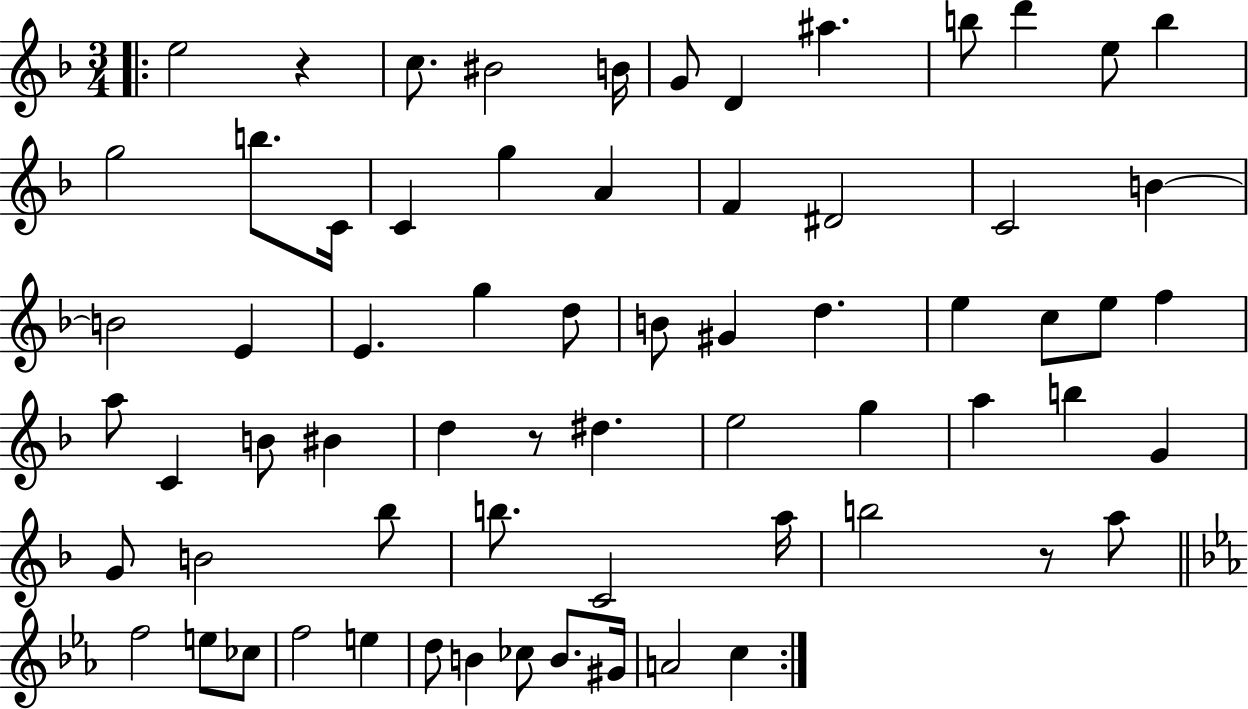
X:1
T:
M:3/4
L:1/8
K:F
|: e4 z2 | c3/2 ^B4 =B/2 | G D2 ^a3 | =b d'2 e =b2 |
g4 =b3/2 C/2 | C2 g2 A2 | F2 ^D4 | C4 =B2- |
=B4 E2 | E3 g2 d | =B ^G2 d3 | e2 c e f2 |
a C2 =B ^B2 | d2 z ^d3 | e4 g2 | a2 =b2 G2 |
G =B4 _b | =b3/2 C4 a/2 | =b4 z a ||
K:Cm
f4 =e _c | f4 =e2 | d =B2 _c =B3/2 ^G/2 | =A4 c2 :|